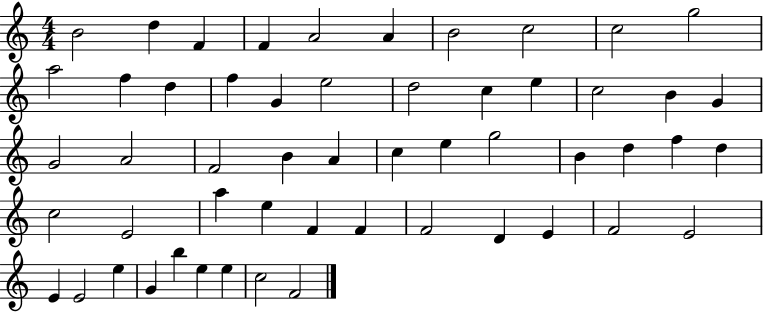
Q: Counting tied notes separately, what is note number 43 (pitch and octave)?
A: E4